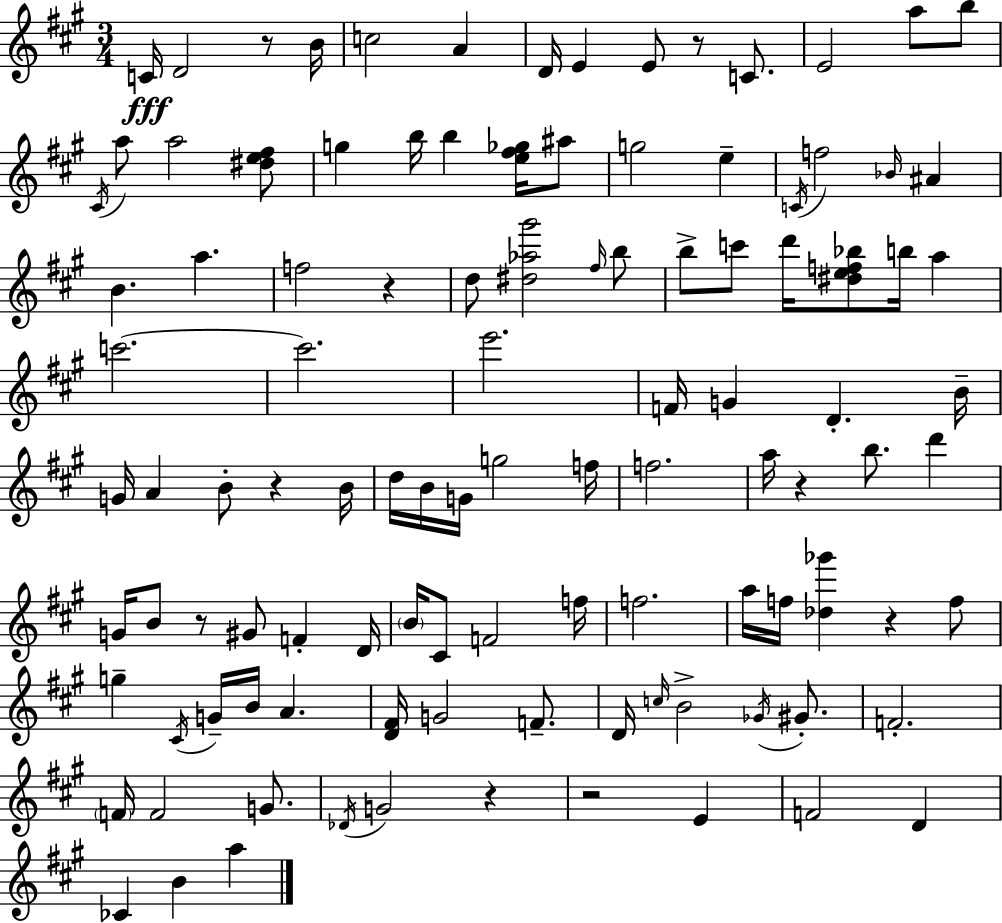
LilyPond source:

{
  \clef treble
  \numericTimeSignature
  \time 3/4
  \key a \major
  c'16\fff d'2 r8 b'16 | c''2 a'4 | d'16 e'4 e'8 r8 c'8. | e'2 a''8 b''8 | \break \acciaccatura { cis'16 } a''8 a''2 <dis'' e'' fis''>8 | g''4 b''16 b''4 <e'' fis'' ges''>16 ais''8 | g''2 e''4-- | \acciaccatura { c'16 } f''2 \grace { bes'16 } ais'4 | \break b'4. a''4. | f''2 r4 | d''8 <dis'' aes'' gis'''>2 \grace { fis''16 } b''8 | b''8-> c'''8 d'''16 <dis'' e'' f'' bes''>8 b''16 a''4 | \break c'''2.~ | c'''2. | e'''2. | f'16 g'4 d'4.-. b'16-- | \break g'16 a'4 b'8-. r4 b'16 | d''16 b'16 g'16 g''2 f''16 | f''2. | a''16 r4 b''8. d'''4 | \break g'16 b'8 r8 gis'8 f'4-. d'16 | \parenthesize b'16 cis'8 f'2 f''16 | f''2. | a''16 f''16 <des'' ges'''>4 r4 f''8 | \break g''4-- \acciaccatura { cis'16 } g'16-- b'16 a'4. | <d' fis'>16 g'2 f'8.-- | d'16 \grace { c''16 } b'2-> \acciaccatura { ges'16 } gis'8.-. | f'2.-. | \break \parenthesize f'16 f'2 g'8. | \acciaccatura { des'16 } g'2 r4 | r2 e'4 | f'2 d'4 | \break ces'4 b'4 a''4 | \bar "|."
}